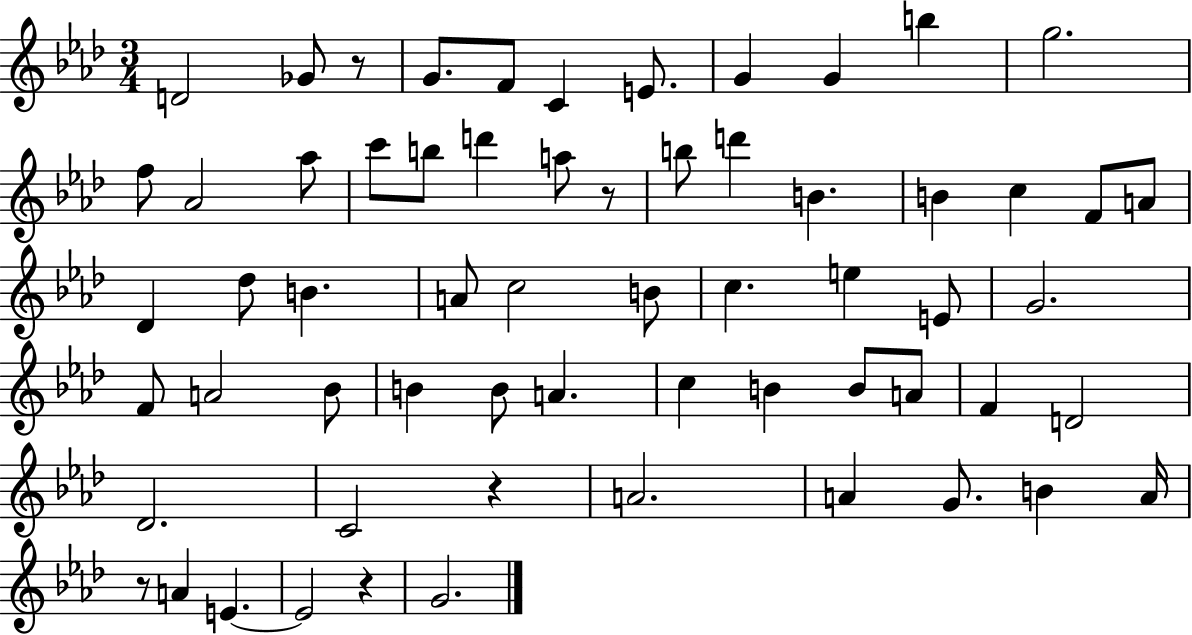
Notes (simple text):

D4/h Gb4/e R/e G4/e. F4/e C4/q E4/e. G4/q G4/q B5/q G5/h. F5/e Ab4/h Ab5/e C6/e B5/e D6/q A5/e R/e B5/e D6/q B4/q. B4/q C5/q F4/e A4/e Db4/q Db5/e B4/q. A4/e C5/h B4/e C5/q. E5/q E4/e G4/h. F4/e A4/h Bb4/e B4/q B4/e A4/q. C5/q B4/q B4/e A4/e F4/q D4/h Db4/h. C4/h R/q A4/h. A4/q G4/e. B4/q A4/s R/e A4/q E4/q. E4/h R/q G4/h.